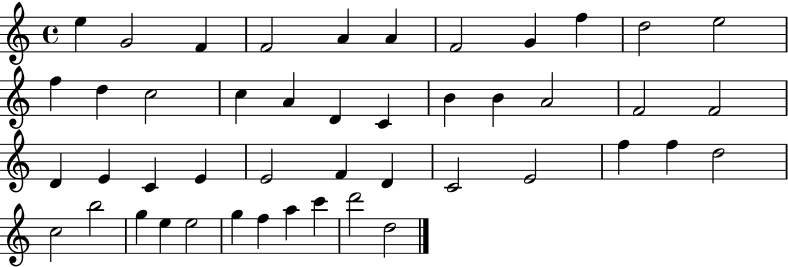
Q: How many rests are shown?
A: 0